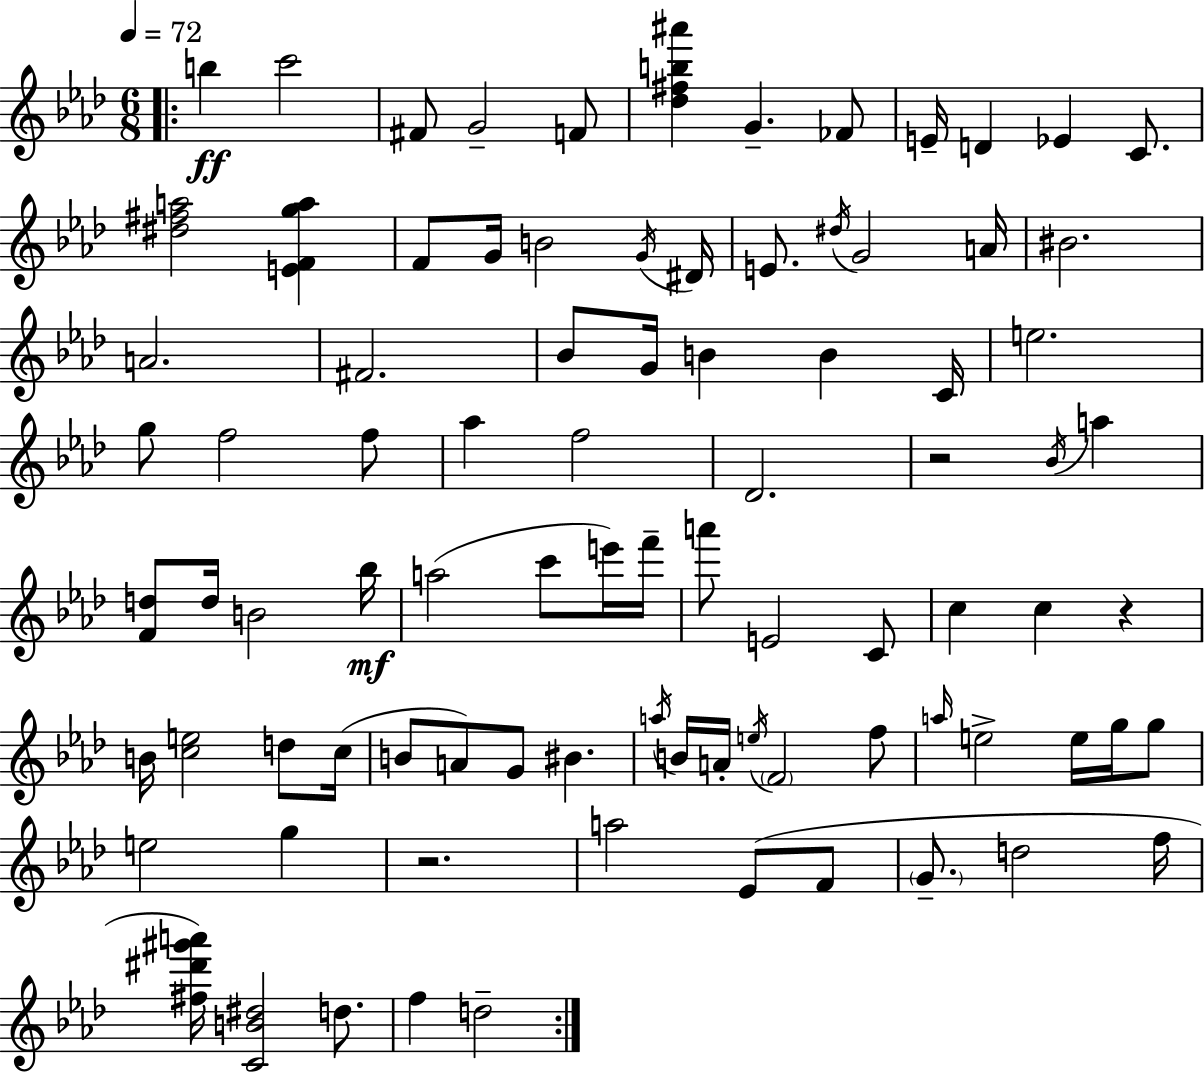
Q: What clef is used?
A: treble